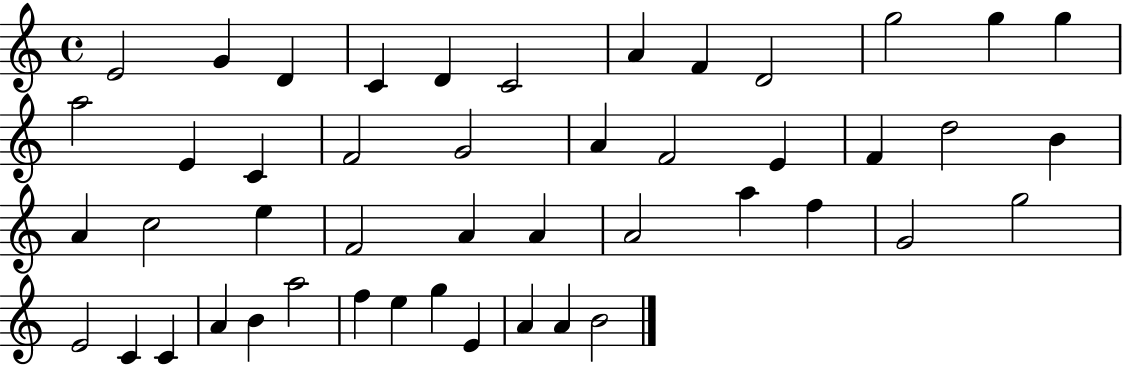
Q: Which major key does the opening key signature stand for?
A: C major